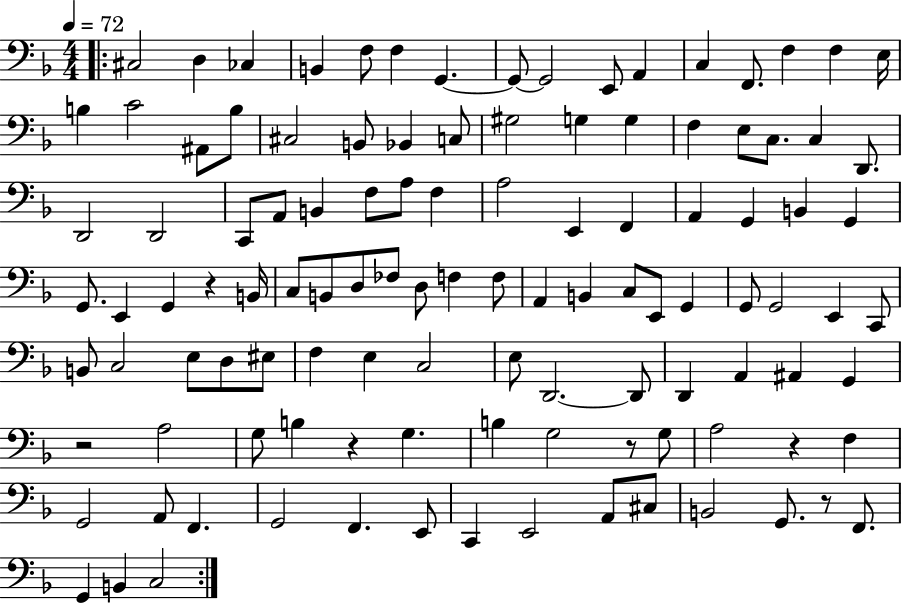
{
  \clef bass
  \numericTimeSignature
  \time 4/4
  \key f \major
  \tempo 4 = 72
  \repeat volta 2 { \bar ".|:" cis2 d4 ces4 | b,4 f8 f4 g,4.~ | g,8~ g,2 e,8 a,4 | c4 f,8. f4 f4 e16 | \break b4 c'2 ais,8 b8 | cis2 b,8 bes,4 c8 | gis2 g4 g4 | f4 e8 c8. c4 d,8. | \break d,2 d,2 | c,8 a,8 b,4 f8 a8 f4 | a2 e,4 f,4 | a,4 g,4 b,4 g,4 | \break g,8. e,4 g,4 r4 b,16 | c8 b,8 d8 fes8 d8 f4 f8 | a,4 b,4 c8 e,8 g,4 | g,8 g,2 e,4 c,8 | \break b,8 c2 e8 d8 eis8 | f4 e4 c2 | e8 d,2.~ d,8 | d,4 a,4 ais,4 g,4 | \break r2 a2 | g8 b4 r4 g4. | b4 g2 r8 g8 | a2 r4 f4 | \break g,2 a,8 f,4. | g,2 f,4. e,8 | c,4 e,2 a,8 cis8 | b,2 g,8. r8 f,8. | \break g,4 b,4 c2 | }
}